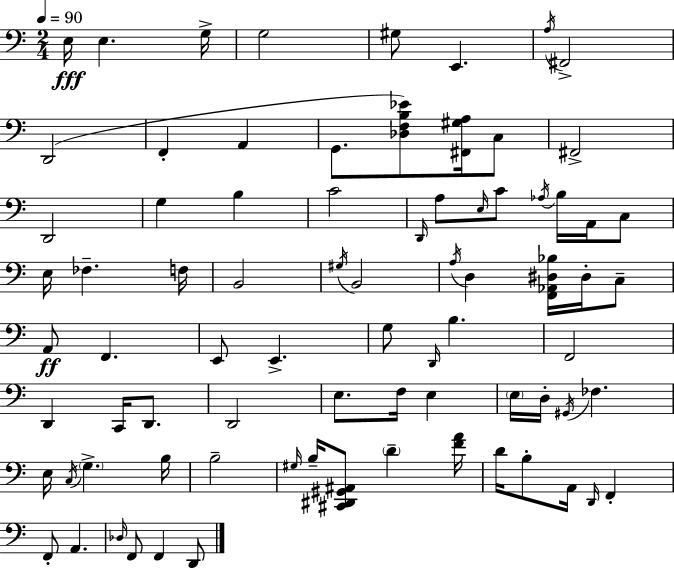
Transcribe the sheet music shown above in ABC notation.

X:1
T:
M:2/4
L:1/8
Q:1/4=90
K:Am clef=bass
!fff!E,/2 E,3 !accent!G,/2 | G,4 | ^G, E,,3 | {/A,/2} !accent!^F,,4 |
(D,,4 | .F,,2 A,,2 | G,,3/2 [_D,F,B,_E]) [^F,,^G,A,]/2 C, | !accent!^F,,4 |
D,,4 | G,2 B,2 | C4 | {D,,/2} A, {E,/2} C {/_A,/2} B,/2 =A,,/2 C, |
E,/2 !tenuto!_F,3 =F,/2 | B,,4 | {/^G,/2} B,,4 | {/A,/2} D,2 [F,,_A,,^D,_B,]/2 .^D,/2 !tenuto!C, |
!ff!A,, F,,3 | E,, !accent!E,,3 | G, {D,,/2} B,3 | F,,4 |
D,,2 C,,/2 D,,3/2 | D,,4 | E,3/2 F,/2 E,2 | E,/2 .D,/2 {/^G,,/2} _F,3 |
E,/2 {/C,/2} !accent!G,3 B,/2 | !tenuto!B,4 | {^G,/2} !tenuto!B,/2 [^C,,^D,,^G,,^A,,] !tenuto!=D2 [F=A]/2 | D/2 .B, A,,/2 {D,,/2} .F,,2 |
.F,, A,,3 | {_D,/2} F,, F,,2 =D,, |]